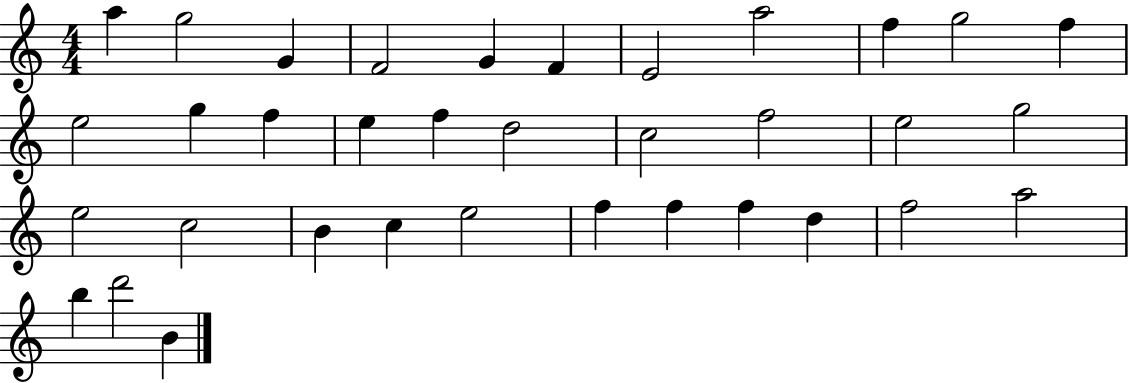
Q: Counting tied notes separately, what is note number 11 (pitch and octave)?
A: F5